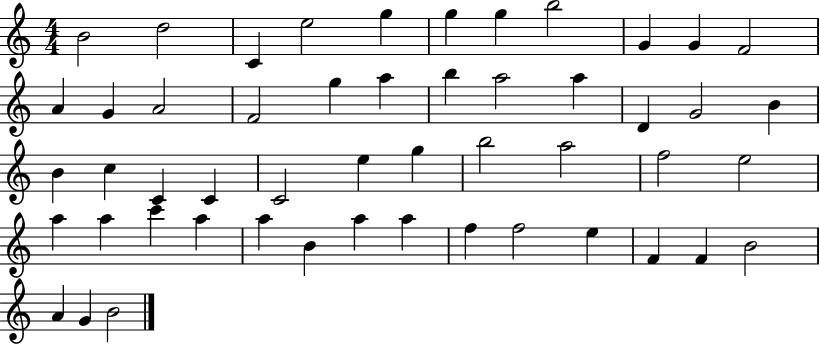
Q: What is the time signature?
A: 4/4